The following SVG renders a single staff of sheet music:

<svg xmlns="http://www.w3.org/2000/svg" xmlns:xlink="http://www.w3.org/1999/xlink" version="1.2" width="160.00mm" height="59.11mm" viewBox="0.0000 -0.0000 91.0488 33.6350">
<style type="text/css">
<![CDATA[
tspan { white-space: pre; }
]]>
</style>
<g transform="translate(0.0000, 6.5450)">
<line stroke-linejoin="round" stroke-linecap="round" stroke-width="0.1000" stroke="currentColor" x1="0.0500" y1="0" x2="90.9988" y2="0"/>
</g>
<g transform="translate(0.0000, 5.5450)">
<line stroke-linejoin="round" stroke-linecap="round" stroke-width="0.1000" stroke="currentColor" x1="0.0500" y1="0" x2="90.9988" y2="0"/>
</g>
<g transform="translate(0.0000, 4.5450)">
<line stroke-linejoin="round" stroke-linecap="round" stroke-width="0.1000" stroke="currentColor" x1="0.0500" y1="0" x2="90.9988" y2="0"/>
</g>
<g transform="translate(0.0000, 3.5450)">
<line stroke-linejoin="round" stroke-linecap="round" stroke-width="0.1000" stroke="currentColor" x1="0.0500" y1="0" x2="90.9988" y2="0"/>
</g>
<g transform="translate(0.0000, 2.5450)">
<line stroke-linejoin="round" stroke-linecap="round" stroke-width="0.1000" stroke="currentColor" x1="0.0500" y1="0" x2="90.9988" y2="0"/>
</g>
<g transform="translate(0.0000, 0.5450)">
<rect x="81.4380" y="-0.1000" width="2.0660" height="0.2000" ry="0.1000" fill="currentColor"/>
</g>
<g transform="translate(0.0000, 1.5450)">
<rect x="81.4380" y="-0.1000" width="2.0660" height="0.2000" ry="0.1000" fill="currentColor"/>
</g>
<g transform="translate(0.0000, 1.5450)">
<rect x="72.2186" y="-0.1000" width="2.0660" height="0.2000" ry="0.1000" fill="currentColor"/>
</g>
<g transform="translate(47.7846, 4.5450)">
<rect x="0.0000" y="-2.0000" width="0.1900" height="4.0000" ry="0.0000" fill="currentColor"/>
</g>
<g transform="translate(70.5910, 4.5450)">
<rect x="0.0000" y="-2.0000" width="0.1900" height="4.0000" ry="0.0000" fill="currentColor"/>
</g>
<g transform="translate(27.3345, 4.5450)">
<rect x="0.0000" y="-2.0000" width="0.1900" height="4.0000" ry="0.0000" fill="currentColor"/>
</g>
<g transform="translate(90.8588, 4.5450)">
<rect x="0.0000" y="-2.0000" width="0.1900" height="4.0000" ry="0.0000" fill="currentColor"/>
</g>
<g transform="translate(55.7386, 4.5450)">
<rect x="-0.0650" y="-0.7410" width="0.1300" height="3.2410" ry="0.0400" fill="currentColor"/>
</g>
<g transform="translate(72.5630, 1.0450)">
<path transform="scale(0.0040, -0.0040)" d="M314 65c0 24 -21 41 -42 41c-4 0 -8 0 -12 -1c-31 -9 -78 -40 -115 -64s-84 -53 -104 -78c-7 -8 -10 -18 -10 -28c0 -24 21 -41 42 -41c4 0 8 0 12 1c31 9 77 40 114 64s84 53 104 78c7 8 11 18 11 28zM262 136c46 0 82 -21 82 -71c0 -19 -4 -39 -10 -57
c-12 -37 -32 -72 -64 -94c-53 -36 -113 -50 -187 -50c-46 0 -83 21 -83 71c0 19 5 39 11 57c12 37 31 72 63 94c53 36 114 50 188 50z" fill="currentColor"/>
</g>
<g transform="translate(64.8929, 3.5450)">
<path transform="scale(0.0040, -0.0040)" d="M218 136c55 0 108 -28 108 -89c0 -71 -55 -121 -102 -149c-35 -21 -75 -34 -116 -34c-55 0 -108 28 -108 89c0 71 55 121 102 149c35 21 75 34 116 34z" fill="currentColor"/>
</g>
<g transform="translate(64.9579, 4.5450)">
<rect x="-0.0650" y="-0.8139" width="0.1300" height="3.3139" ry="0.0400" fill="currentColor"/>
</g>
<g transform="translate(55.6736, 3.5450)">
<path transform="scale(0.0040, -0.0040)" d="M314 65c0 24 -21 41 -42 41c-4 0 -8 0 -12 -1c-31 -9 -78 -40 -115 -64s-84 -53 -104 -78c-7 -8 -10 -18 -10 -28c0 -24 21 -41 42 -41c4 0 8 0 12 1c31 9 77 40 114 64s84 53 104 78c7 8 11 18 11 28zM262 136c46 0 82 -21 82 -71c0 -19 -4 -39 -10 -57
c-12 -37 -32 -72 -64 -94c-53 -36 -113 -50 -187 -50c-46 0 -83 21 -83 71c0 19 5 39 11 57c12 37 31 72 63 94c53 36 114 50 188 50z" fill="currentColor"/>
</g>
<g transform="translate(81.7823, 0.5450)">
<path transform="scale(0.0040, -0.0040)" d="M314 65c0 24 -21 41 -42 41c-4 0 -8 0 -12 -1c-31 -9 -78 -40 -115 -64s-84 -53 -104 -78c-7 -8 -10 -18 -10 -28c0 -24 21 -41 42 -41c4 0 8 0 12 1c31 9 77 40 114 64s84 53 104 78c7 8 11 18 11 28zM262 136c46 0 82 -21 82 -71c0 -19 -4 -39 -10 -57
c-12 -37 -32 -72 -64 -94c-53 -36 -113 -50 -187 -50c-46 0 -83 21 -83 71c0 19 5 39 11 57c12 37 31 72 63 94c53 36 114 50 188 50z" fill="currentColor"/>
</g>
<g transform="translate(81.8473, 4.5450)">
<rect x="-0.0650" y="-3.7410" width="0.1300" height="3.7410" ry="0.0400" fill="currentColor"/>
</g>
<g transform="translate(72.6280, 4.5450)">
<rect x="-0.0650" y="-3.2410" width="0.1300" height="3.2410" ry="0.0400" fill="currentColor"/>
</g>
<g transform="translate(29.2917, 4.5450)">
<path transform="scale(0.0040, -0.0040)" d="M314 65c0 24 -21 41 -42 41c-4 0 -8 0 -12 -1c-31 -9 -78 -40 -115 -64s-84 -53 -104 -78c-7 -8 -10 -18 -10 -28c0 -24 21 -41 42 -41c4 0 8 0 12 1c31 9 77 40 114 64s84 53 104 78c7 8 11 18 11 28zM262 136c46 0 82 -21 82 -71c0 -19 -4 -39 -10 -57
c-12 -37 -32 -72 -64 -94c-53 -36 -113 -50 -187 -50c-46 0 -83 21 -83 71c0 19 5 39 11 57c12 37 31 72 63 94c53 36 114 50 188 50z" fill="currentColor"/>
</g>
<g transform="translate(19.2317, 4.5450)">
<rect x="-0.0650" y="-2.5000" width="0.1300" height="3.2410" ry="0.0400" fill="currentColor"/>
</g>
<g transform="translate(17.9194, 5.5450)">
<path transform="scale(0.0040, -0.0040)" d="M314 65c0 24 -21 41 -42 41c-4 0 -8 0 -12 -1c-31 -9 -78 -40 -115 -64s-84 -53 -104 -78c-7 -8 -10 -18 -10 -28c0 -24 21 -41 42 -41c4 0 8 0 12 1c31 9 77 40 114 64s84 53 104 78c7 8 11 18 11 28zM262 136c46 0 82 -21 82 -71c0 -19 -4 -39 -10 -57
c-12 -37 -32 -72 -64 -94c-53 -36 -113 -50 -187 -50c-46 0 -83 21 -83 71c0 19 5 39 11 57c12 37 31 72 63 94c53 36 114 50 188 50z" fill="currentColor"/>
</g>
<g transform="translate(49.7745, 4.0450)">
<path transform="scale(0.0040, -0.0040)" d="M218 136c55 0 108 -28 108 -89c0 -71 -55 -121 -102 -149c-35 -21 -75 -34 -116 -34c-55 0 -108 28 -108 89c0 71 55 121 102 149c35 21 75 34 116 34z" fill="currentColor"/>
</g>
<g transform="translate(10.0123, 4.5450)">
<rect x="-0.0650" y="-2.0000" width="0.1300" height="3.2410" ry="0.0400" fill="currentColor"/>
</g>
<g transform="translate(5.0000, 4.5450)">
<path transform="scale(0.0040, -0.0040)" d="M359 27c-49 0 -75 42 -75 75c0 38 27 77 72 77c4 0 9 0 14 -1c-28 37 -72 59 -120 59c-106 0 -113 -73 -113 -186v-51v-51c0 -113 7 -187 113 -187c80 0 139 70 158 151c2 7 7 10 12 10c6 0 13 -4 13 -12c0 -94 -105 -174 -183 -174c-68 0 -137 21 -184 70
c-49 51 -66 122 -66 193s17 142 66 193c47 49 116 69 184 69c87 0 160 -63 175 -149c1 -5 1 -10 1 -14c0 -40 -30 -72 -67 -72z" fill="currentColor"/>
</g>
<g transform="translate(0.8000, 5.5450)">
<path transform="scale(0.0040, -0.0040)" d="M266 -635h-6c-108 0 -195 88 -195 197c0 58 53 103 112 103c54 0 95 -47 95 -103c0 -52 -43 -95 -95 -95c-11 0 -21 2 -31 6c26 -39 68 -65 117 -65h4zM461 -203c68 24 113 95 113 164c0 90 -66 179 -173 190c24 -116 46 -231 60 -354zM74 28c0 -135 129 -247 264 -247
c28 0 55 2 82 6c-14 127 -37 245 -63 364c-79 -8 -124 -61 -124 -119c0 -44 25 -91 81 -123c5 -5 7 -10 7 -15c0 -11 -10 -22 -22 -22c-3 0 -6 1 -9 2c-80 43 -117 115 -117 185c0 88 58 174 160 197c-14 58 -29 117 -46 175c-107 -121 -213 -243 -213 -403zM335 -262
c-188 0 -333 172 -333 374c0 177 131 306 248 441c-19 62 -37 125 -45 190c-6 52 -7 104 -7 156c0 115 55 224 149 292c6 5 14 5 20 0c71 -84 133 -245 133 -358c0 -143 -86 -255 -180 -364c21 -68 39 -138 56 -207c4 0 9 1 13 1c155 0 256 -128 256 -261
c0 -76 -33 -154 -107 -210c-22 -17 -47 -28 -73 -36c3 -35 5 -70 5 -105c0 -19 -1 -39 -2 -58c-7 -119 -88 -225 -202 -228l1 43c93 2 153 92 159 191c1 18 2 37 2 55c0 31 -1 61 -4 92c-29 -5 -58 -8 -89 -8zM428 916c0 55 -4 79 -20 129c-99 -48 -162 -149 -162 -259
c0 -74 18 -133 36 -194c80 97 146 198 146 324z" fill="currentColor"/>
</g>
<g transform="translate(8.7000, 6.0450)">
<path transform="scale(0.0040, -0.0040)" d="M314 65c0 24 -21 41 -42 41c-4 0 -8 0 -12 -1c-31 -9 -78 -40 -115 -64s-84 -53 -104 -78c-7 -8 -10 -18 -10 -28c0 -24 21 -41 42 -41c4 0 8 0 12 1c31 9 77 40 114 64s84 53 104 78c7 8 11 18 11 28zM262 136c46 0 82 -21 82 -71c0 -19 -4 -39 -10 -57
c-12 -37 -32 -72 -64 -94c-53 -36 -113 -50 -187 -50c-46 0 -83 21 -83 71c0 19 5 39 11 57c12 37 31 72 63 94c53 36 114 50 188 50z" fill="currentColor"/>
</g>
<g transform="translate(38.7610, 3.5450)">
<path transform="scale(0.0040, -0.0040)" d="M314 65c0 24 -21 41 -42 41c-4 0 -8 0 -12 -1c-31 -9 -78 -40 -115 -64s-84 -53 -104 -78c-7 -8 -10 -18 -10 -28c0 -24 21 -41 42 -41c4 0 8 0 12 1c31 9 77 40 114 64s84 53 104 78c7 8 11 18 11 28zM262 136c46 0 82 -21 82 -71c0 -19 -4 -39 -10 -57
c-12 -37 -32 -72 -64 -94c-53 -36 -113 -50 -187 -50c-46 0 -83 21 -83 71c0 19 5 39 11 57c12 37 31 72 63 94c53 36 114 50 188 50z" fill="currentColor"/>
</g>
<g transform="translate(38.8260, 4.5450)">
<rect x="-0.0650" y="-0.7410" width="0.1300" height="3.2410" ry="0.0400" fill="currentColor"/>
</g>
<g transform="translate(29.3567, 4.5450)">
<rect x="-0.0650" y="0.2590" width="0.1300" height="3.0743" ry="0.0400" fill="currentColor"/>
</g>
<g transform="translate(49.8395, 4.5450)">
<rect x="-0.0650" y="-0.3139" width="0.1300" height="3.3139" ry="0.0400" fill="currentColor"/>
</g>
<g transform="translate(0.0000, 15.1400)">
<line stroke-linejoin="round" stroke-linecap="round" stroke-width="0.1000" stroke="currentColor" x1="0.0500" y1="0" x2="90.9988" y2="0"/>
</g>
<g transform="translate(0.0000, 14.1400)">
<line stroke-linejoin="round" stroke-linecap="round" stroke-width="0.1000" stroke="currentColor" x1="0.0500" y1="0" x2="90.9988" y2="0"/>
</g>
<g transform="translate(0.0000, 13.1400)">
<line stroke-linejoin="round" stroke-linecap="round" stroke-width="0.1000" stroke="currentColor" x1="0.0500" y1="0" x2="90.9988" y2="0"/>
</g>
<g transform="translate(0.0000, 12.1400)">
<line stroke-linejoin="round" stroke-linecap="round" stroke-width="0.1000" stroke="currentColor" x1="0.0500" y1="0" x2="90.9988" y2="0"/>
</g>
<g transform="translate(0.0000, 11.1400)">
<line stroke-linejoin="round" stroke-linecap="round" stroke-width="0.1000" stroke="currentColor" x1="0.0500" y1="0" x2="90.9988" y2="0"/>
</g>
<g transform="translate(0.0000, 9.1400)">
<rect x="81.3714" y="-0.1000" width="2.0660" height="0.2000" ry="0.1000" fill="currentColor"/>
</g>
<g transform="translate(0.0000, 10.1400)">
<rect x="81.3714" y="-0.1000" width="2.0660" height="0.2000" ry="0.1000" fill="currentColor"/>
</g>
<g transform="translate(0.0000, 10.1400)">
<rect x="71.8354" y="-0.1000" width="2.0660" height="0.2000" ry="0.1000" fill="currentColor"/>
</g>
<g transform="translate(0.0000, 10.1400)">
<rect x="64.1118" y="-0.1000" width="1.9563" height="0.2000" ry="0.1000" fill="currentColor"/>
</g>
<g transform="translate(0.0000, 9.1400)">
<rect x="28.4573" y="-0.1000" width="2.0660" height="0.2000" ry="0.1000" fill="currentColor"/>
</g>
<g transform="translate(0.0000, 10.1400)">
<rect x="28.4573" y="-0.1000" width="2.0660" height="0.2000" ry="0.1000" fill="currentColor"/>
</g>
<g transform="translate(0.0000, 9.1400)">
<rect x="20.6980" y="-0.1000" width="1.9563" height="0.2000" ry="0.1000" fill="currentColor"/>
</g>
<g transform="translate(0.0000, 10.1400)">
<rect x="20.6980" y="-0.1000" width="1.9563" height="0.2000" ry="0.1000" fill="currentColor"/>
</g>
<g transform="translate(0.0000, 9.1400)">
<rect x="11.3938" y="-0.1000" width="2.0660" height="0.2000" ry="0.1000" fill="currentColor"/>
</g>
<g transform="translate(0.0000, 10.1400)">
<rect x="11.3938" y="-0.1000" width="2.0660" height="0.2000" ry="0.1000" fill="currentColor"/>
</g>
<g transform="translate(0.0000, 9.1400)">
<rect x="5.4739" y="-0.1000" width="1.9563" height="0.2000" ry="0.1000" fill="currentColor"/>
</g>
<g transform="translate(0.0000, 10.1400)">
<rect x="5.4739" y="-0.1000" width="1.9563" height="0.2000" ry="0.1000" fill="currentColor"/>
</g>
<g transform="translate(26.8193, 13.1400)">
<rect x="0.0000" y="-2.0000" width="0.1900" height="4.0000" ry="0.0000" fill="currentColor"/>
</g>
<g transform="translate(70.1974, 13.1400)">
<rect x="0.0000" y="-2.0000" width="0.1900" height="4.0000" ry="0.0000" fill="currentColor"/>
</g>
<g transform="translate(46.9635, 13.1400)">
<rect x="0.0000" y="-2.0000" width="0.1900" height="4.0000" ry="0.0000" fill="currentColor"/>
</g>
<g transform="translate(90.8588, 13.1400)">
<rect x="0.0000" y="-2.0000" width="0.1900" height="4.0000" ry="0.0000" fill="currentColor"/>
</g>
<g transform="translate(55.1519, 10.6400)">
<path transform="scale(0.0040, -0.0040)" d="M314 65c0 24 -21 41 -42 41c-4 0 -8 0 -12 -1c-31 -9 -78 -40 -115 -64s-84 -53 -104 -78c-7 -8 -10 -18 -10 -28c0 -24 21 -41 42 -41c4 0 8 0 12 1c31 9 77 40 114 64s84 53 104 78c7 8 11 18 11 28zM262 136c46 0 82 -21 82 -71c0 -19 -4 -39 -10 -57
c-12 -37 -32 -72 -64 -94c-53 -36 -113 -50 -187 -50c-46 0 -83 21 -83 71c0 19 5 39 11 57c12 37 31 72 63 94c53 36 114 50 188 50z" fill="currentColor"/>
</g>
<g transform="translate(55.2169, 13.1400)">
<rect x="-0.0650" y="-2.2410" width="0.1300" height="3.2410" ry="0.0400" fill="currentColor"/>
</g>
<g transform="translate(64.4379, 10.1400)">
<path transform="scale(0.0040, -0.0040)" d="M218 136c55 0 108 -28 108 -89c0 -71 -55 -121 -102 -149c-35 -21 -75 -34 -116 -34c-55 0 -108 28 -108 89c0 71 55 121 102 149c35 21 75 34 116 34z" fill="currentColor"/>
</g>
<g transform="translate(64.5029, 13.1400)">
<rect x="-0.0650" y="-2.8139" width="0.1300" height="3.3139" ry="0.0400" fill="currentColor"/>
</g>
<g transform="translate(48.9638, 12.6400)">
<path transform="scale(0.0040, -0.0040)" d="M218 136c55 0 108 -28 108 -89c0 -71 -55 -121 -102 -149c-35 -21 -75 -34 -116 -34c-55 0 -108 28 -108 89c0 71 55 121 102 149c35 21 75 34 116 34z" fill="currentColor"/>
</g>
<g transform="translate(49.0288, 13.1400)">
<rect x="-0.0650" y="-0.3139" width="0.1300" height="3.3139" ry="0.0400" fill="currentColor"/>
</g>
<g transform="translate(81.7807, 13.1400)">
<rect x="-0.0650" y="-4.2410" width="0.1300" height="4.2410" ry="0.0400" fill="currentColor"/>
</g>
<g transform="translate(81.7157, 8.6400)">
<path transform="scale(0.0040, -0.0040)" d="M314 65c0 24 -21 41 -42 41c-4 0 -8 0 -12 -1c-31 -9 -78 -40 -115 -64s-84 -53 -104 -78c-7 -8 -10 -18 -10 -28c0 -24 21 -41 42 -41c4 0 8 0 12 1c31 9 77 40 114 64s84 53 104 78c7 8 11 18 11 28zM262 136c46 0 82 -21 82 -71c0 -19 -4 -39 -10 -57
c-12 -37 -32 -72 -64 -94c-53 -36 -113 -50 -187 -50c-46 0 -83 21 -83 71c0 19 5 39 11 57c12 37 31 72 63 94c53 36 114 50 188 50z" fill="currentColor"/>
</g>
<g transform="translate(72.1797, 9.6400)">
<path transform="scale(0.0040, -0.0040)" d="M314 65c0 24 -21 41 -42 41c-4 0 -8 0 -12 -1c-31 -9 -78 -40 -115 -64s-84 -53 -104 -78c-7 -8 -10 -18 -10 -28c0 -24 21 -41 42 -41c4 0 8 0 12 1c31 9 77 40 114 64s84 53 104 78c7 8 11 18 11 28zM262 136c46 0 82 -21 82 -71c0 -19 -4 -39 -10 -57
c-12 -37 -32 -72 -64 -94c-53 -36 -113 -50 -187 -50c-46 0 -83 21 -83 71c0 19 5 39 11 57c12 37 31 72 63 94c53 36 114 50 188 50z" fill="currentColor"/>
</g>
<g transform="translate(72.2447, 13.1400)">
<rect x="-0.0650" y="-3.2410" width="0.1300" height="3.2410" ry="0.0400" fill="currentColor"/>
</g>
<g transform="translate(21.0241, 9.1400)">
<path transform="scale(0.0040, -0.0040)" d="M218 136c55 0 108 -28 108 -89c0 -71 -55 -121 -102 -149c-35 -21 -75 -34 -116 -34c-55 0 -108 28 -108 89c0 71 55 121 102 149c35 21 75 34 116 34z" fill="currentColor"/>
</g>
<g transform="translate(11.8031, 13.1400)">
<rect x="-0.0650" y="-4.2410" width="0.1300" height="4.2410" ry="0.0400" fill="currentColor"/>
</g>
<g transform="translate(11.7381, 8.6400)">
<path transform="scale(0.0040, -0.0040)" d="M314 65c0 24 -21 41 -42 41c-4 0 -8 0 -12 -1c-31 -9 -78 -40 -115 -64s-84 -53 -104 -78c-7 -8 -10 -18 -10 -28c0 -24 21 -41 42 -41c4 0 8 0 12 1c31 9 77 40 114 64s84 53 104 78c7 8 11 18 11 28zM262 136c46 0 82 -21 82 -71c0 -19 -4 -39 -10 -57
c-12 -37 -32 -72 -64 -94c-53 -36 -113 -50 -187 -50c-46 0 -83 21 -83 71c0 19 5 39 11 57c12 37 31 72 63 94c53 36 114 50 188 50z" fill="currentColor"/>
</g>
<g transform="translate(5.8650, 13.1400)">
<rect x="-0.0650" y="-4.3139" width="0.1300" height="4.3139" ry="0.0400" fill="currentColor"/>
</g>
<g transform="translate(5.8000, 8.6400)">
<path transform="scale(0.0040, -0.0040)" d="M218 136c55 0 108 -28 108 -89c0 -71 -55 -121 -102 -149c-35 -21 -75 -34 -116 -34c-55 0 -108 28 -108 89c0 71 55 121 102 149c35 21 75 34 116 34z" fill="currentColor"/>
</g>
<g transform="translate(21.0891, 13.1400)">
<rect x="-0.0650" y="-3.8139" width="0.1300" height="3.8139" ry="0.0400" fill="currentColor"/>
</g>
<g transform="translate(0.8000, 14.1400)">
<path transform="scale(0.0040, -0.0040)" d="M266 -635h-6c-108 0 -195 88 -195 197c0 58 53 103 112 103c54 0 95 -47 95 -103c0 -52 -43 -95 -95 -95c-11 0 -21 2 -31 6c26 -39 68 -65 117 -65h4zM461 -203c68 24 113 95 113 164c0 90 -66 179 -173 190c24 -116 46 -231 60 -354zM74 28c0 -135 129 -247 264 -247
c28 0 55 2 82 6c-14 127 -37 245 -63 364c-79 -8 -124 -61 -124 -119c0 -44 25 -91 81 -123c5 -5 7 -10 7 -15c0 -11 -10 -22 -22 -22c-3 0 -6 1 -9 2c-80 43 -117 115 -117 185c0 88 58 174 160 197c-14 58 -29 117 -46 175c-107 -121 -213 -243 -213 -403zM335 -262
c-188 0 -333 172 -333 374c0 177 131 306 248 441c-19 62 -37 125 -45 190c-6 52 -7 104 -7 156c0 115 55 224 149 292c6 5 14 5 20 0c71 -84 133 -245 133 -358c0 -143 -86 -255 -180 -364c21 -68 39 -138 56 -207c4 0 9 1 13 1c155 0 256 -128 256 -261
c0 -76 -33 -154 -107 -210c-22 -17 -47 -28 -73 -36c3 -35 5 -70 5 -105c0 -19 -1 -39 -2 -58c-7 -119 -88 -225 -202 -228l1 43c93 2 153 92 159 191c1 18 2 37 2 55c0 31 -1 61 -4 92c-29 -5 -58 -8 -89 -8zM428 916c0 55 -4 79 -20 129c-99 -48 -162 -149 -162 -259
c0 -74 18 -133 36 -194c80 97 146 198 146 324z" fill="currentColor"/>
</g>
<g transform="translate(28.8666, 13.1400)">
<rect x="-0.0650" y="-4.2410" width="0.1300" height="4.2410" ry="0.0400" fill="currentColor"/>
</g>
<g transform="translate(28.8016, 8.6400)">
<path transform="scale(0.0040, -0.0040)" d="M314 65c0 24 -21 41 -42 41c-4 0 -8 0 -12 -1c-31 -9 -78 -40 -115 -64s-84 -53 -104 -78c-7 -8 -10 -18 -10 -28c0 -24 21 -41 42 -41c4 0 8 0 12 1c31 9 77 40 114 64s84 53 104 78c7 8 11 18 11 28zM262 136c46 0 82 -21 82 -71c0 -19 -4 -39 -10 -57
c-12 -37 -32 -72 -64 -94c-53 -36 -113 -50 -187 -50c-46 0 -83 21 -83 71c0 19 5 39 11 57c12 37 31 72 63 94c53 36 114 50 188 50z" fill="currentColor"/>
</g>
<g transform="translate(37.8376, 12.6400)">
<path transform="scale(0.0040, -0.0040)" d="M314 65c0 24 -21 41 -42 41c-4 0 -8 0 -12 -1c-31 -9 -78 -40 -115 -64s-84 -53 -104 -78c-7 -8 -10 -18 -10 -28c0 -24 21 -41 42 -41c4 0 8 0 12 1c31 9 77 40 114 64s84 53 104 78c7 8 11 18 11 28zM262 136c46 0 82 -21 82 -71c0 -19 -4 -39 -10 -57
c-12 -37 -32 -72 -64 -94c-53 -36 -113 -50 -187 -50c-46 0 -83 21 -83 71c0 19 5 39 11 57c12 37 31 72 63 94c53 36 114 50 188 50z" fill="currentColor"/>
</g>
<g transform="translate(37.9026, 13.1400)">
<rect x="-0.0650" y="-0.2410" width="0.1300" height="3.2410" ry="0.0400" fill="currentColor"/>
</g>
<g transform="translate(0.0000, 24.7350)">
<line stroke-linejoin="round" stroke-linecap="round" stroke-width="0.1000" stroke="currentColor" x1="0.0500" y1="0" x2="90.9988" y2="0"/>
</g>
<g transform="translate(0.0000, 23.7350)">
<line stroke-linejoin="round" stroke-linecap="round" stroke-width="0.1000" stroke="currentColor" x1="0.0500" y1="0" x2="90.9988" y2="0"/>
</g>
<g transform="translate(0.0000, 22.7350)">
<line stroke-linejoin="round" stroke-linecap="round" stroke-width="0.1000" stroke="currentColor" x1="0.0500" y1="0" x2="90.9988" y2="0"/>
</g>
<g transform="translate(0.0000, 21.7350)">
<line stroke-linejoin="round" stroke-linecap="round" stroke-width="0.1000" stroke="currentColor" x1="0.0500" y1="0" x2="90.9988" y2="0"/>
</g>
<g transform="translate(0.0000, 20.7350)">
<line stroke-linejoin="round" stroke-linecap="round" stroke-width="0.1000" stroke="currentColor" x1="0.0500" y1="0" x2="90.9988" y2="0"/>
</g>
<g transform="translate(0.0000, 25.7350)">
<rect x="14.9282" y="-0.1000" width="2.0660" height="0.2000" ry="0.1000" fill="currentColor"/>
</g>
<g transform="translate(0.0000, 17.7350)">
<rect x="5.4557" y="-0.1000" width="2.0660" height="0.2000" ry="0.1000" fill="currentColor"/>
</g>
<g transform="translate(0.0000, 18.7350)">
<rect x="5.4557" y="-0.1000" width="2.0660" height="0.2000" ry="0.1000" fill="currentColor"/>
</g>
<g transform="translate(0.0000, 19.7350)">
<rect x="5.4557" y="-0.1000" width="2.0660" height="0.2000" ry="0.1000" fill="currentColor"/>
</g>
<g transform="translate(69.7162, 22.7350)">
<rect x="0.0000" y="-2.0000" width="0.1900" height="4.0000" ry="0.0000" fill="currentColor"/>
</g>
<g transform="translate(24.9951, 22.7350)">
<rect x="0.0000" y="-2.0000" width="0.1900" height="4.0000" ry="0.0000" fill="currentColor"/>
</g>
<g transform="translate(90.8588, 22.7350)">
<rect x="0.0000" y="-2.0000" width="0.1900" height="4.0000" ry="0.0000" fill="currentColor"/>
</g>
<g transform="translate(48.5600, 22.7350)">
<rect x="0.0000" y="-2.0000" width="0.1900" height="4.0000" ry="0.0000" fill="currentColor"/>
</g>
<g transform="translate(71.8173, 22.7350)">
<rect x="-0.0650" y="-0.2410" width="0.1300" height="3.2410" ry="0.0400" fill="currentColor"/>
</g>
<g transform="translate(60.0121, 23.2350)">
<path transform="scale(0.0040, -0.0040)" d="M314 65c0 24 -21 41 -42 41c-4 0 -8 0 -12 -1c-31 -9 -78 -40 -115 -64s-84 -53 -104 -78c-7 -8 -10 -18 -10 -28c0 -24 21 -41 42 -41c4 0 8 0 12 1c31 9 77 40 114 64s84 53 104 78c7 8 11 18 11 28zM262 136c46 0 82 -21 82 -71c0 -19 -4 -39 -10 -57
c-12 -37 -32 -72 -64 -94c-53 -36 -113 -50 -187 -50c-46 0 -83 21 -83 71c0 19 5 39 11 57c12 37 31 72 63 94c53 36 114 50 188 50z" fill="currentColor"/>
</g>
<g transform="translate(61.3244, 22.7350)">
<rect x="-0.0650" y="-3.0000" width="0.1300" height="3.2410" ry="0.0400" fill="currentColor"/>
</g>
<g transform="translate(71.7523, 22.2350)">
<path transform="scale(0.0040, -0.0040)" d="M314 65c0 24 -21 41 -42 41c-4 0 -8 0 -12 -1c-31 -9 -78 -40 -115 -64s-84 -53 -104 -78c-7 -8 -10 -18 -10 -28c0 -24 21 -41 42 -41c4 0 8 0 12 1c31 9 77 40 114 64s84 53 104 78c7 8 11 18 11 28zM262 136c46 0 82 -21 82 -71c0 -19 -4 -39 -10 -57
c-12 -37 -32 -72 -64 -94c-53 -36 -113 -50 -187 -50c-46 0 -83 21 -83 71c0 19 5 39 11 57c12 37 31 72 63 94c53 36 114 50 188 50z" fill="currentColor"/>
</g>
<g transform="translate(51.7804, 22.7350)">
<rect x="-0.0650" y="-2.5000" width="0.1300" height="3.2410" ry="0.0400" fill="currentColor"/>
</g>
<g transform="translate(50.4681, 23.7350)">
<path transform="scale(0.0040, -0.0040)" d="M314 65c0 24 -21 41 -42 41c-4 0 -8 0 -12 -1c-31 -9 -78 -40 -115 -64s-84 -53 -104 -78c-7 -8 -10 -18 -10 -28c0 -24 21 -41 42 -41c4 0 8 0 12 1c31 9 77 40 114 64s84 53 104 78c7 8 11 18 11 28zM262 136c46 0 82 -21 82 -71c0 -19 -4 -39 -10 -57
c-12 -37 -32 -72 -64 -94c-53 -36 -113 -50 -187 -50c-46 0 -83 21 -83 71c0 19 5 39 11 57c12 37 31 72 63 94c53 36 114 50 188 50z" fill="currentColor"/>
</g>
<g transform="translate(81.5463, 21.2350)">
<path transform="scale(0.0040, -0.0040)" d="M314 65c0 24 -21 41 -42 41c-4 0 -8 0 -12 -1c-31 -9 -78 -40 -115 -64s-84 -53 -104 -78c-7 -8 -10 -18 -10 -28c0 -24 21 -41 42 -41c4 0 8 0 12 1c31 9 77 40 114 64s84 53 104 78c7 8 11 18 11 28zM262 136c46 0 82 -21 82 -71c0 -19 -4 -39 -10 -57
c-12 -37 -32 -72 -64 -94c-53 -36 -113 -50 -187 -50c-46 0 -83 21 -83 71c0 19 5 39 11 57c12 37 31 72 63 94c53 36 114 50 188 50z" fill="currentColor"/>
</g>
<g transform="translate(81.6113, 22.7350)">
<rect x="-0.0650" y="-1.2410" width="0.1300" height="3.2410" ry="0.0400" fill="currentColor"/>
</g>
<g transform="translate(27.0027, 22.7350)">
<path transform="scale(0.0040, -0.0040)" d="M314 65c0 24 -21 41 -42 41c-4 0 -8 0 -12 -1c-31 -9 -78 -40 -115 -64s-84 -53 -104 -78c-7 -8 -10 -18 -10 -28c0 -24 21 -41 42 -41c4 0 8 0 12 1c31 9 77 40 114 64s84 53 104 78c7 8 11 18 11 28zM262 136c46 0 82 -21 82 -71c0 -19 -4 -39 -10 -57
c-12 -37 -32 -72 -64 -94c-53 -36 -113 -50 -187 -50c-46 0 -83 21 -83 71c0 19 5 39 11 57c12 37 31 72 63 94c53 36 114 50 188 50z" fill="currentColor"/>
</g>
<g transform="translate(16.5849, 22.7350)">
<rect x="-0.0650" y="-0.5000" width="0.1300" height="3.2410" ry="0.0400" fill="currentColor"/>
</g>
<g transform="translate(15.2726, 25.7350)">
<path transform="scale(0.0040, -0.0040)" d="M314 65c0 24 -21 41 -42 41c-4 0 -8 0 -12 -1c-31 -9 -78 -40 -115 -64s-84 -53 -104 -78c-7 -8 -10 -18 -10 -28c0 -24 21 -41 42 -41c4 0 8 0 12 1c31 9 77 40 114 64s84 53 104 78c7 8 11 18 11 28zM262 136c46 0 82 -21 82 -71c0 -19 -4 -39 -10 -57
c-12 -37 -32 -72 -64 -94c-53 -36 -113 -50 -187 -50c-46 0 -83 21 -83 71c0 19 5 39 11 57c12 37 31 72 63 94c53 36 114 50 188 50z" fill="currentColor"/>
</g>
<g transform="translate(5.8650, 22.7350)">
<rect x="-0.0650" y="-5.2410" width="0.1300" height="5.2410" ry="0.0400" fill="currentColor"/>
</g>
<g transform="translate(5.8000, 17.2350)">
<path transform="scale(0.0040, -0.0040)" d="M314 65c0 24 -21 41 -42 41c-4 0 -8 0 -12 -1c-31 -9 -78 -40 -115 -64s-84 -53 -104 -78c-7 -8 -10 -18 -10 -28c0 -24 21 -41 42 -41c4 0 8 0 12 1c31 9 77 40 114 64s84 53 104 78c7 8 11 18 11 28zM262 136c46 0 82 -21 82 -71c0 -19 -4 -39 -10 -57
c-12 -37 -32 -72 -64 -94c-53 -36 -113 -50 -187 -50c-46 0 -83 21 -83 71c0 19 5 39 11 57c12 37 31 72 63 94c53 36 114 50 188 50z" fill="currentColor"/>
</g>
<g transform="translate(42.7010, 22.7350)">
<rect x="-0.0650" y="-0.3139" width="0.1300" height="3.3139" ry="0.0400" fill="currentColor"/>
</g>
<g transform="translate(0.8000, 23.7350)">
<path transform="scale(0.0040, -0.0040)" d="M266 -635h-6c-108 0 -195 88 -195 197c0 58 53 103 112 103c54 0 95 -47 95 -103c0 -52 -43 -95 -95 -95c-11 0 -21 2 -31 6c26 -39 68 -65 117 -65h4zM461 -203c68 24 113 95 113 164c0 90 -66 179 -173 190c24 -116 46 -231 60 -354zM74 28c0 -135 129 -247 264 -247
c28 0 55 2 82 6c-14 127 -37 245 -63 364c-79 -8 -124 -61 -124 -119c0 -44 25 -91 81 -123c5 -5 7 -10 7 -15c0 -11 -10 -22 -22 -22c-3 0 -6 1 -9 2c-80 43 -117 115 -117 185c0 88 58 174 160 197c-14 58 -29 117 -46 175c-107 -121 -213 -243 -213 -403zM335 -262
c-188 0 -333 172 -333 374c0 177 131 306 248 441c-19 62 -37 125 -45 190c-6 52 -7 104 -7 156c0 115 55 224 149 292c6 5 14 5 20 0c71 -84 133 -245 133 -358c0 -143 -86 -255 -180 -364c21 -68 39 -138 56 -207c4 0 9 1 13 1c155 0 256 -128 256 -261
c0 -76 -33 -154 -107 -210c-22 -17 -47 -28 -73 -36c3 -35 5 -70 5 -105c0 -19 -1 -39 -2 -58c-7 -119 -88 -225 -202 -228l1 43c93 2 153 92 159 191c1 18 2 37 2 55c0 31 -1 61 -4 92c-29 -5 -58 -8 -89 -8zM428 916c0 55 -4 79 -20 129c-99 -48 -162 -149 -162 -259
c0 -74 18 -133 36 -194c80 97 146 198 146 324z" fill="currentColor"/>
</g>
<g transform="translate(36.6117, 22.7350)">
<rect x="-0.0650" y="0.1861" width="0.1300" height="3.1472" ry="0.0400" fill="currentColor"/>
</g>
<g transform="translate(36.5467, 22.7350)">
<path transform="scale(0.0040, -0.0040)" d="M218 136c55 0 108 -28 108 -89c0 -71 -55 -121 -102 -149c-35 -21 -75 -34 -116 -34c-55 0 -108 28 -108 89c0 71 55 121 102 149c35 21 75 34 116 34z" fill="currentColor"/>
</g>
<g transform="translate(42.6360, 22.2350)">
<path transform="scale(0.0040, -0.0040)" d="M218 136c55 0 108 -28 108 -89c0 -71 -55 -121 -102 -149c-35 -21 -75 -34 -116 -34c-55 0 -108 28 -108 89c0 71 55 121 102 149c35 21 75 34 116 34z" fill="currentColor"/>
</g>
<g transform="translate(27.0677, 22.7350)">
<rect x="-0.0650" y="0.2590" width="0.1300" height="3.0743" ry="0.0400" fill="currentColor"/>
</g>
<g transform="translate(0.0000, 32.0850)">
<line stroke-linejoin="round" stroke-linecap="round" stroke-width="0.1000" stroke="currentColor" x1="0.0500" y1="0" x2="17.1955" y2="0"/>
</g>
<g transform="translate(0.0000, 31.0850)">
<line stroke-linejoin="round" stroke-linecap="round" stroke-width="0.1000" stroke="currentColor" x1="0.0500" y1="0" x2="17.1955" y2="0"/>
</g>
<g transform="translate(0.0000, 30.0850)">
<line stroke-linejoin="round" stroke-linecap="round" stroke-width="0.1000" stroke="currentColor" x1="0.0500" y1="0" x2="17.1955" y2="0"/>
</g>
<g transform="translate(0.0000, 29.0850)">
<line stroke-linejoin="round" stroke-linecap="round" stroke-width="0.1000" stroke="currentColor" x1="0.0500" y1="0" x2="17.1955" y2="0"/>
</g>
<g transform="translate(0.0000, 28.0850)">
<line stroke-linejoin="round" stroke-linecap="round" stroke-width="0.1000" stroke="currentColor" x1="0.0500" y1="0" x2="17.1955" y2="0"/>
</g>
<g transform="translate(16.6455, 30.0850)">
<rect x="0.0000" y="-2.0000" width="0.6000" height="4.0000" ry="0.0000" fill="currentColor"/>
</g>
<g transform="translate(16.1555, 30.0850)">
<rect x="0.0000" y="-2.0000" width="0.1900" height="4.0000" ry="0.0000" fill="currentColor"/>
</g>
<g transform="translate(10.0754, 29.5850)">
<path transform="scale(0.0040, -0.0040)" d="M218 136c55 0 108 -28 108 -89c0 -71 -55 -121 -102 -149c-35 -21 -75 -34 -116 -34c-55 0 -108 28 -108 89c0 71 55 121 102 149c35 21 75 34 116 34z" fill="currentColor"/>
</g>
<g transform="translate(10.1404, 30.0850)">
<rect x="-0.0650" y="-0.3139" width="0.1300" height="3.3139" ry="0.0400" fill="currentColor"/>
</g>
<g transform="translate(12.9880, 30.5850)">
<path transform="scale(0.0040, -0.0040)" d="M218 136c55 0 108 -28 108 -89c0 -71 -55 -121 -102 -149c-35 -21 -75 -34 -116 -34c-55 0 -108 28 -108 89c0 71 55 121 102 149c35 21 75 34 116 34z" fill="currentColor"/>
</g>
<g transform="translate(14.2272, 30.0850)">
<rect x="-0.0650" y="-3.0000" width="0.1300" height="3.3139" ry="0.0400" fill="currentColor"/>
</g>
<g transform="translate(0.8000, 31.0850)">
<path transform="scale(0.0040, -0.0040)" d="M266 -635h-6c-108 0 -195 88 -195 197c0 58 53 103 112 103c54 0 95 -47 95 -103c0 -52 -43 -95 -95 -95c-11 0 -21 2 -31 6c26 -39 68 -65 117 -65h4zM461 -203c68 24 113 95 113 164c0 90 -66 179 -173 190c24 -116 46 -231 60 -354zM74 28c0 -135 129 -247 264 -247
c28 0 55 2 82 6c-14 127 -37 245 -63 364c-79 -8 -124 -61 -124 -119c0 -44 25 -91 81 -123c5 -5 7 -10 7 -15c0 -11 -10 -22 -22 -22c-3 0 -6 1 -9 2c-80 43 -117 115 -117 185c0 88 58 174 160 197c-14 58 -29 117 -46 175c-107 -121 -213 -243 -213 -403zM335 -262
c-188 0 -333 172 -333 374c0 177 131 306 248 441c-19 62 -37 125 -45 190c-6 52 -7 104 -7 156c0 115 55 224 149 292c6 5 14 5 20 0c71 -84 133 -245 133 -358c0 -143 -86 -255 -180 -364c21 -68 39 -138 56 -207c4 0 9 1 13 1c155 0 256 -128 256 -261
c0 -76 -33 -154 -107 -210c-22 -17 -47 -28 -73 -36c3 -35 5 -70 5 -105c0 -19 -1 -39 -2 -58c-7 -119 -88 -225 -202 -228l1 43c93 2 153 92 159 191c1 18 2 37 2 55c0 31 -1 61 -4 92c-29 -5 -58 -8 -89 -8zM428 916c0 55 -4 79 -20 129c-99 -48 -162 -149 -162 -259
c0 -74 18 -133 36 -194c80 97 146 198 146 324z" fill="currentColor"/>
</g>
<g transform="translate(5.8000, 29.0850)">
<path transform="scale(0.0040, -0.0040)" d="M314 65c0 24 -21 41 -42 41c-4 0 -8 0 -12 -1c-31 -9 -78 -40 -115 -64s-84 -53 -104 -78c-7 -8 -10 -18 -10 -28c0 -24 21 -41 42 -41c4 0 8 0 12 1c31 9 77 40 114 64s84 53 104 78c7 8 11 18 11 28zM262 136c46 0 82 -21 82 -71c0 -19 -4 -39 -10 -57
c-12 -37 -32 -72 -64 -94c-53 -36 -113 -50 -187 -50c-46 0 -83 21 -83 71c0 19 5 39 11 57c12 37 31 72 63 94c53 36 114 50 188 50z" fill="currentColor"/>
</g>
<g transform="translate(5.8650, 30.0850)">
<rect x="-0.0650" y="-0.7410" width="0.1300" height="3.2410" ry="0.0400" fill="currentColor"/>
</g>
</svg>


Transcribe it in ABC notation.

X:1
T:
M:C
L:1/8
K:C
F4 G4 | B4 d4 | c2 d4 d2 | b4 c'4 |
d'2 d'4 c'2 | d'4 c4 | c2 g4 a2 | b4 d'4 |
f'4 C4 | B4 B2 c2 | G4 A4 | c4 e4 |
d4 c2 A2 |]